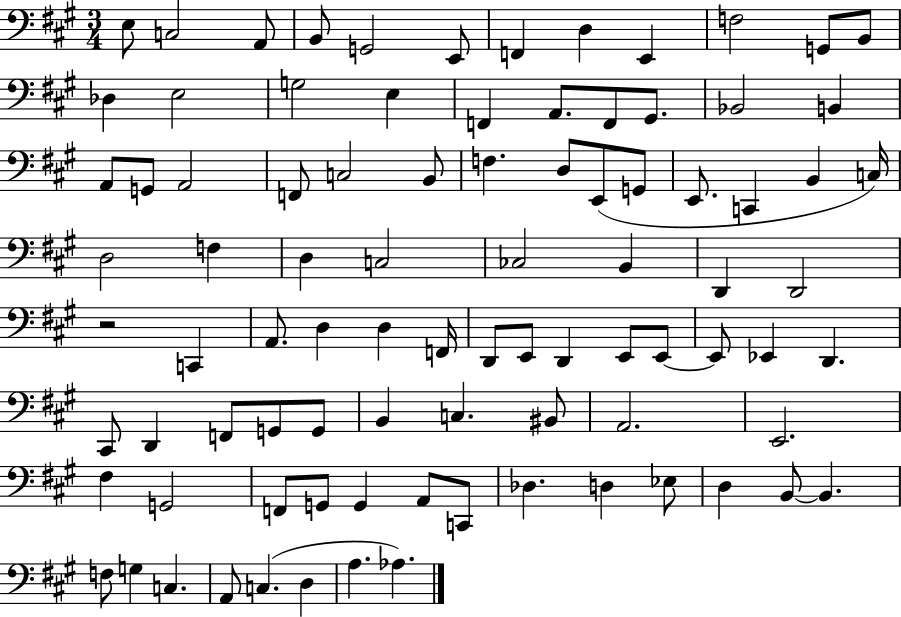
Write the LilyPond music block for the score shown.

{
  \clef bass
  \numericTimeSignature
  \time 3/4
  \key a \major
  e8 c2 a,8 | b,8 g,2 e,8 | f,4 d4 e,4 | f2 g,8 b,8 | \break des4 e2 | g2 e4 | f,4 a,8. f,8 gis,8. | bes,2 b,4 | \break a,8 g,8 a,2 | f,8 c2 b,8 | f4. d8 e,8( g,8 | e,8. c,4 b,4 c16) | \break d2 f4 | d4 c2 | ces2 b,4 | d,4 d,2 | \break r2 c,4 | a,8. d4 d4 f,16 | d,8 e,8 d,4 e,8 e,8~ | e,8 ees,4 d,4. | \break cis,8 d,4 f,8 g,8 g,8 | b,4 c4. bis,8 | a,2. | e,2. | \break fis4 g,2 | f,8 g,8 g,4 a,8 c,8 | des4. d4 ees8 | d4 b,8~ b,4. | \break f8 g4 c4. | a,8 c4.( d4 | a4. aes4.) | \bar "|."
}